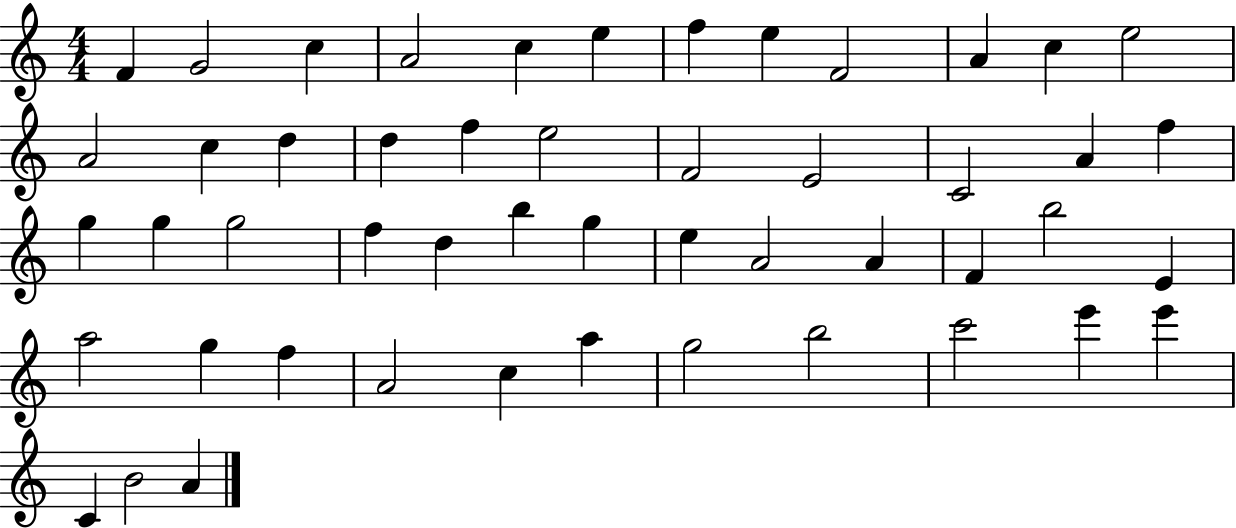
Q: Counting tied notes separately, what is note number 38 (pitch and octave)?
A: G5